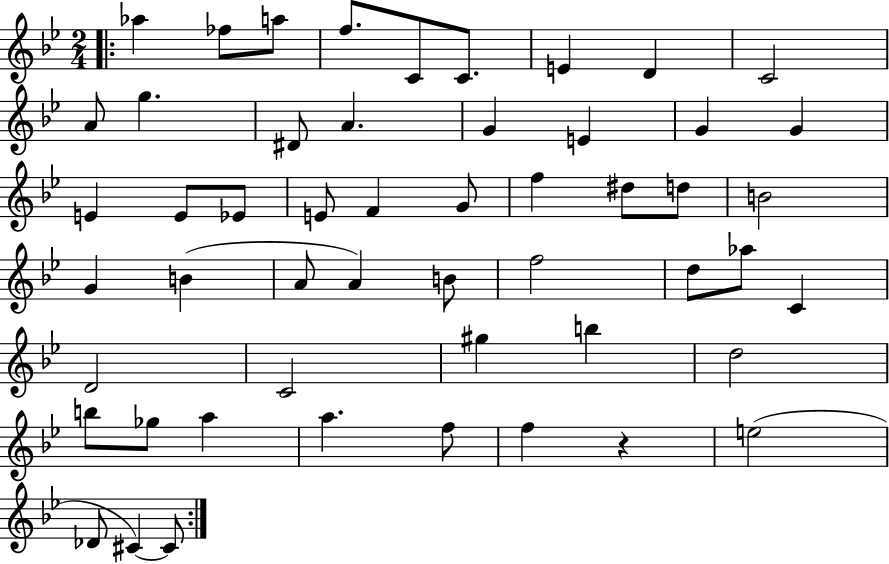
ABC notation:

X:1
T:
M:2/4
L:1/8
K:Bb
|: _a2 _f =a | f3/2 C C3/2 | =E2 D2 | C4 |
A g3 | ^D A3 | G2 =E2 | G2 G2 |
=E2 =E _E | =E F2 G | f2 ^d =d | =B4 |
G2 (=B2 | A A2) =B | f4 | d _a C2 |
D4 | C4 | ^g2 =b2 | d4 |
=b _g a2 | a3 f | f2 z2 | (=e4 |
_D ^C2-) ^C :|